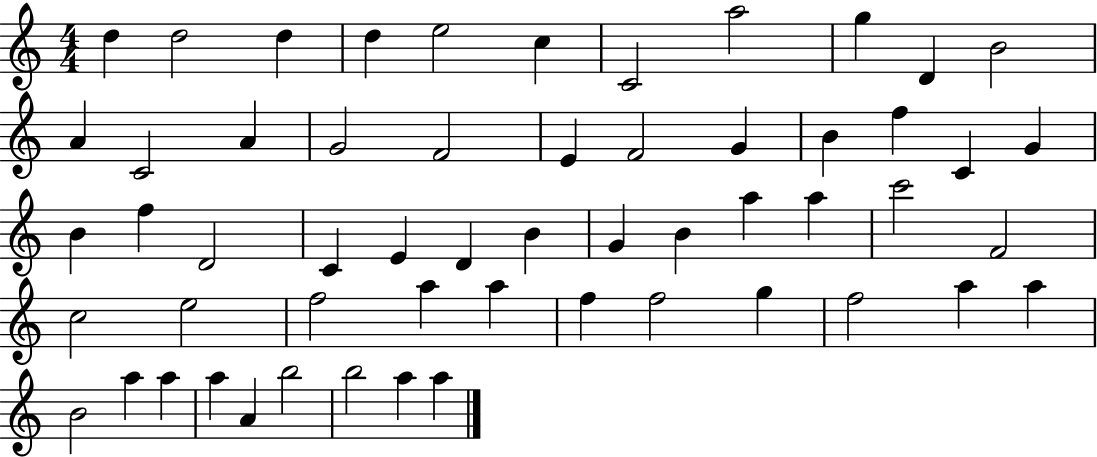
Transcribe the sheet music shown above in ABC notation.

X:1
T:
M:4/4
L:1/8
K:C
d2 d4 d2 | d2 e4 c2 | C4 a4 | g2 D2 B4 |
A2 C4 A2 | G4 F4 | E2 F4 G2 | B2 f2 C2 G2 |
B2 f2 D4 | C2 E2 D2 B2 | G2 B2 a2 a2 | c'4 F4 |
c4 e4 | f4 a2 a2 | f2 f4 g2 | f4 a2 a2 |
B4 a2 a2 | a2 A2 b4 | b4 a2 a2 |]